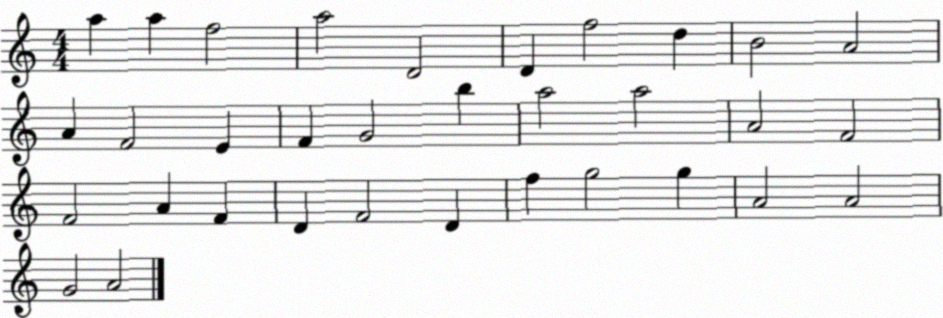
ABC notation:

X:1
T:
M:4/4
L:1/8
K:C
a2 a2 f4 | a4 D4 | D2 f4 d2 | B4 A4 |
A2 F4 E2 | F2 G4 b2 | a4 a4 | A4 F4 |
F4 A2 F2 | D2 F4 D2 | f2 g4 g2 | A4 A4 |
G4 A4 |]